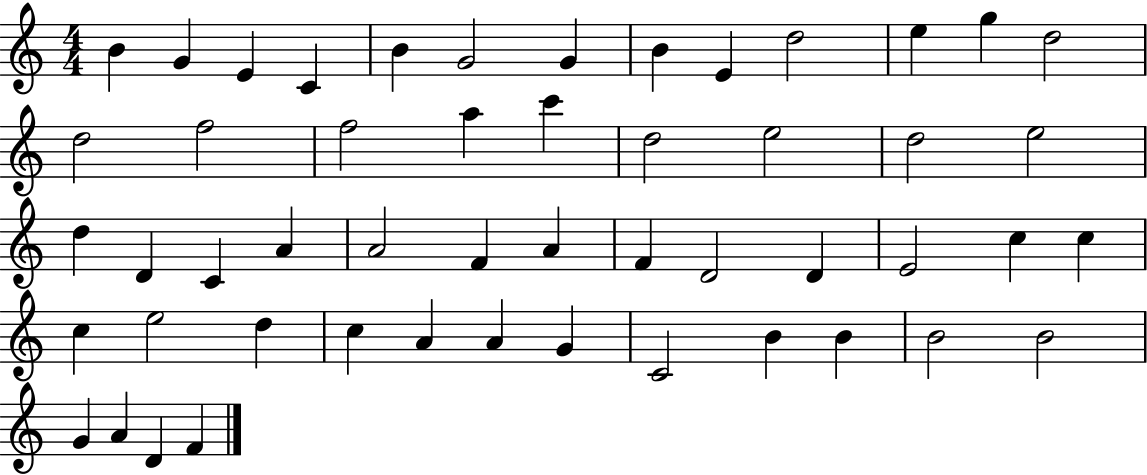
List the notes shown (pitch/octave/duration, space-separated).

B4/q G4/q E4/q C4/q B4/q G4/h G4/q B4/q E4/q D5/h E5/q G5/q D5/h D5/h F5/h F5/h A5/q C6/q D5/h E5/h D5/h E5/h D5/q D4/q C4/q A4/q A4/h F4/q A4/q F4/q D4/h D4/q E4/h C5/q C5/q C5/q E5/h D5/q C5/q A4/q A4/q G4/q C4/h B4/q B4/q B4/h B4/h G4/q A4/q D4/q F4/q